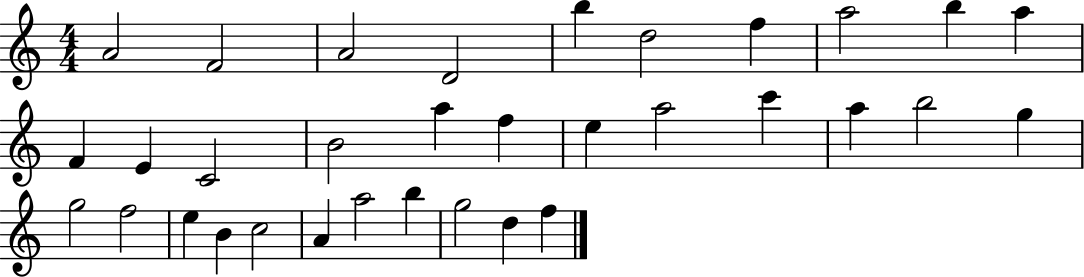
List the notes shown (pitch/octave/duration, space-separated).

A4/h F4/h A4/h D4/h B5/q D5/h F5/q A5/h B5/q A5/q F4/q E4/q C4/h B4/h A5/q F5/q E5/q A5/h C6/q A5/q B5/h G5/q G5/h F5/h E5/q B4/q C5/h A4/q A5/h B5/q G5/h D5/q F5/q